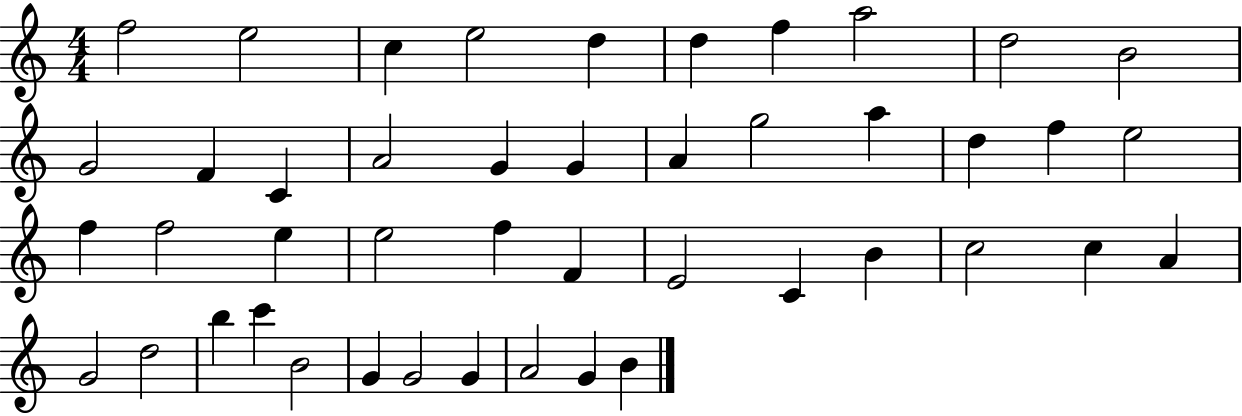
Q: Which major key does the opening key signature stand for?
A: C major